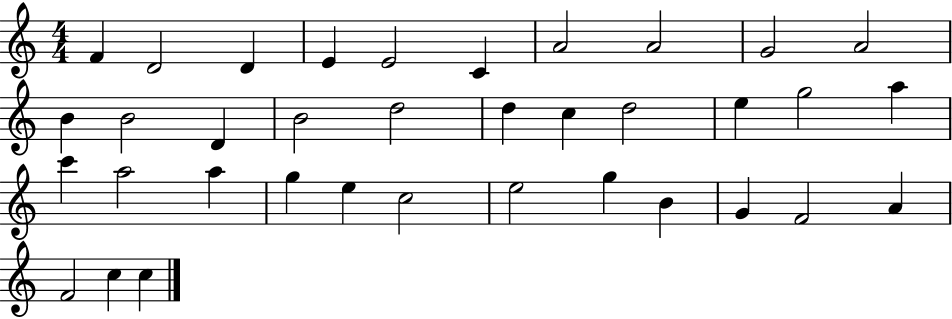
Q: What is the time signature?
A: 4/4